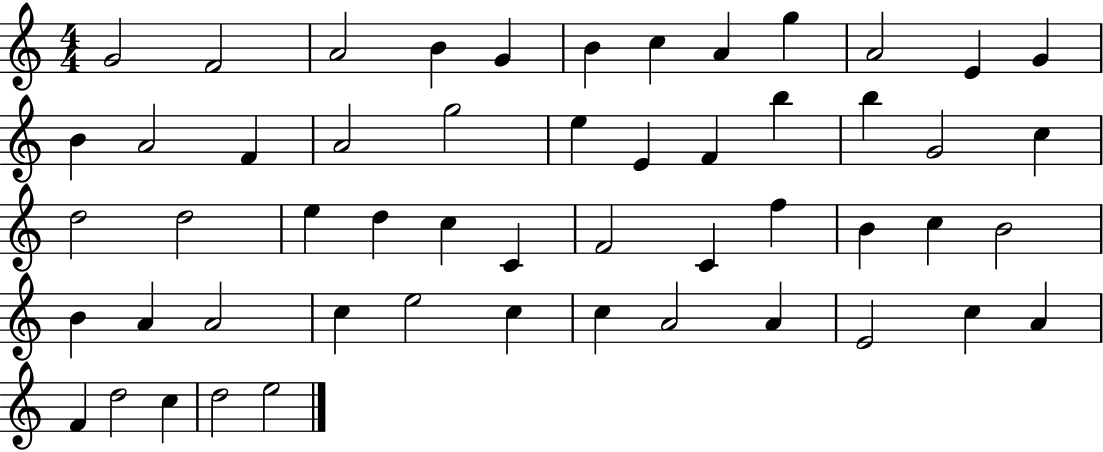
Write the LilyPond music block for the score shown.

{
  \clef treble
  \numericTimeSignature
  \time 4/4
  \key c \major
  g'2 f'2 | a'2 b'4 g'4 | b'4 c''4 a'4 g''4 | a'2 e'4 g'4 | \break b'4 a'2 f'4 | a'2 g''2 | e''4 e'4 f'4 b''4 | b''4 g'2 c''4 | \break d''2 d''2 | e''4 d''4 c''4 c'4 | f'2 c'4 f''4 | b'4 c''4 b'2 | \break b'4 a'4 a'2 | c''4 e''2 c''4 | c''4 a'2 a'4 | e'2 c''4 a'4 | \break f'4 d''2 c''4 | d''2 e''2 | \bar "|."
}